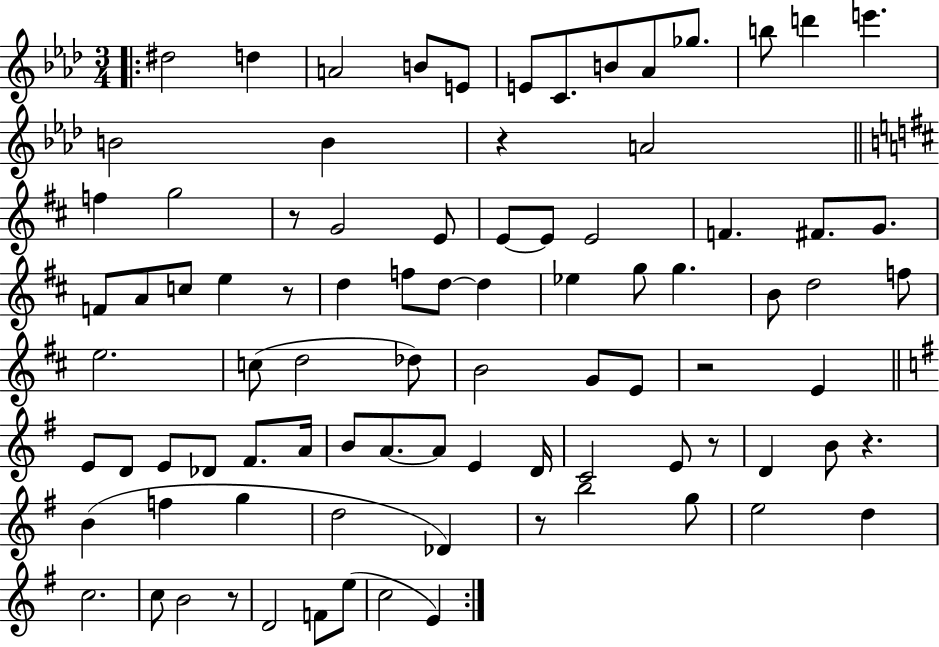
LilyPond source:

{
  \clef treble
  \numericTimeSignature
  \time 3/4
  \key aes \major
  \repeat volta 2 { \bar ".|:" dis''2 d''4 | a'2 b'8 e'8 | e'8 c'8. b'8 aes'8 ges''8. | b''8 d'''4 e'''4. | \break b'2 b'4 | r4 a'2 | \bar "||" \break \key b \minor f''4 g''2 | r8 g'2 e'8 | e'8~ e'8 e'2 | f'4. fis'8. g'8. | \break f'8 a'8 c''8 e''4 r8 | d''4 f''8 d''8~ d''4 | ees''4 g''8 g''4. | b'8 d''2 f''8 | \break e''2. | c''8( d''2 des''8) | b'2 g'8 e'8 | r2 e'4 | \break \bar "||" \break \key e \minor e'8 d'8 e'8 des'8 fis'8. a'16 | b'8 a'8.~ a'8 e'4 d'16 | c'2 e'8 r8 | d'4 b'8 r4. | \break b'4( f''4 g''4 | d''2 des'4) | r8 b''2 g''8 | e''2 d''4 | \break c''2. | c''8 b'2 r8 | d'2 f'8 e''8( | c''2 e'4) | \break }
}